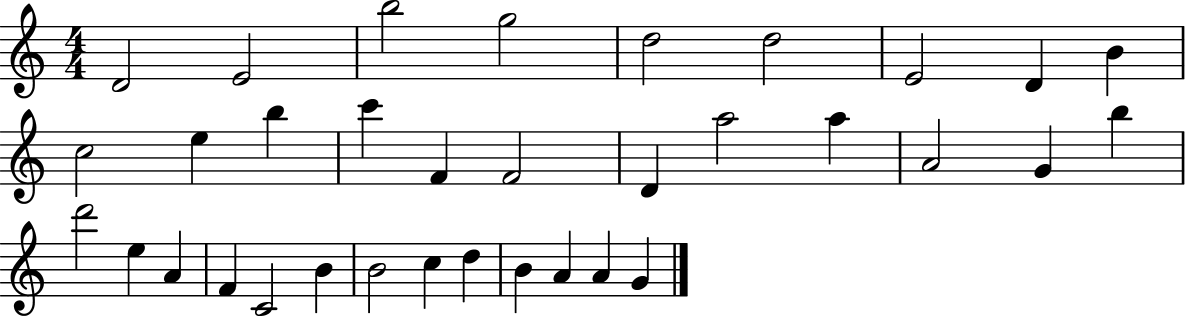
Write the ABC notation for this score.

X:1
T:
M:4/4
L:1/8
K:C
D4 E4 | b4 g4 | d4 d4 | E4 D2 B2 |
c4 e2 b2 | c'2 F2 F4 | D2 a4 a2 | A4 G2 b2 |
d'4 e2 A2 | F2 C4 B2 | B4 c2 d2 | B2 A2 A2 G2 |]